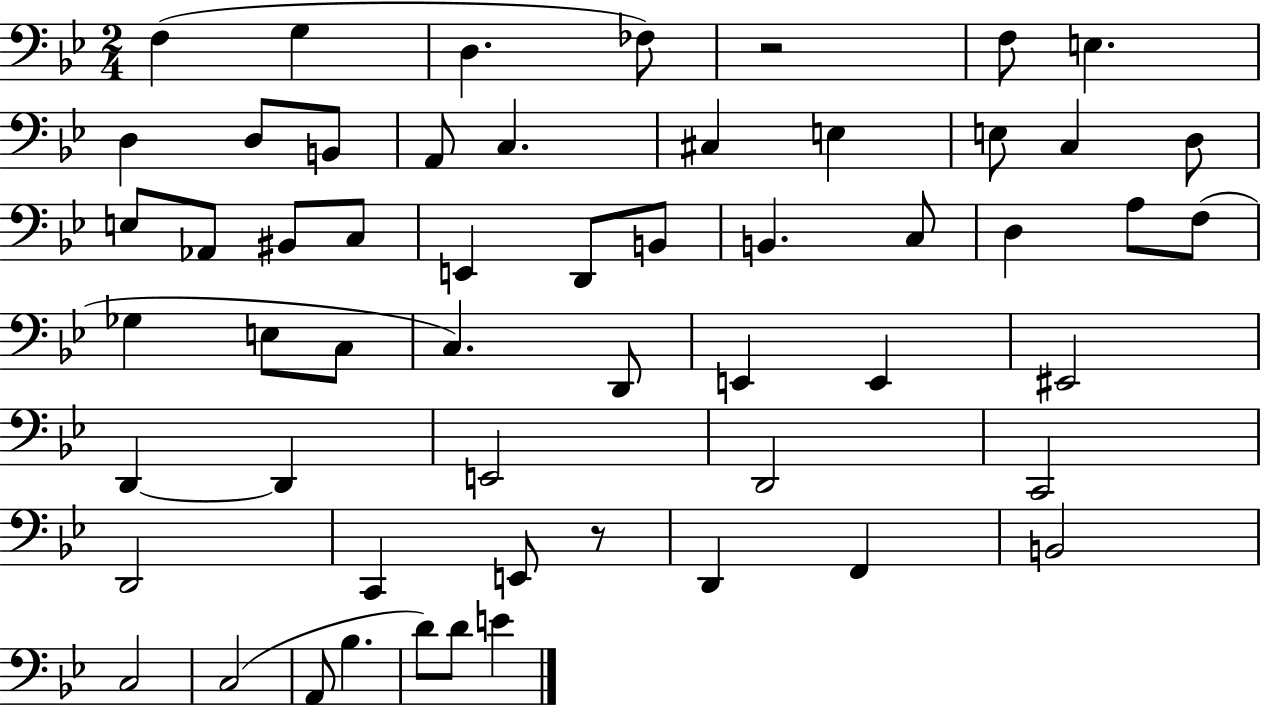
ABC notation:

X:1
T:
M:2/4
L:1/8
K:Bb clef=bass
(F,2 G,2 | D,3 _F,) | z4 | F, =E,3 |
D,2 D, =B,, | A,, C,3 | ^C,2 =E,2 | =E, C,2 D, |
=E, _A,, ^B,, C, | =E,,2 D,, =B,, | =B,,3 C, | D,2 A, (F, |
_G,2 =E, C, | C,3) D,, | =E,,2 =E,,2 | ^E,,4 |
D,,2- D,,2 | =E,,4 | D,,4 | C,,4 |
D,,4 | C,,2 =E,, z | D,,2 F,,2 | =B,,4 |
C,4 | (C,4 | A,, B,3 | D) D =E2 |]